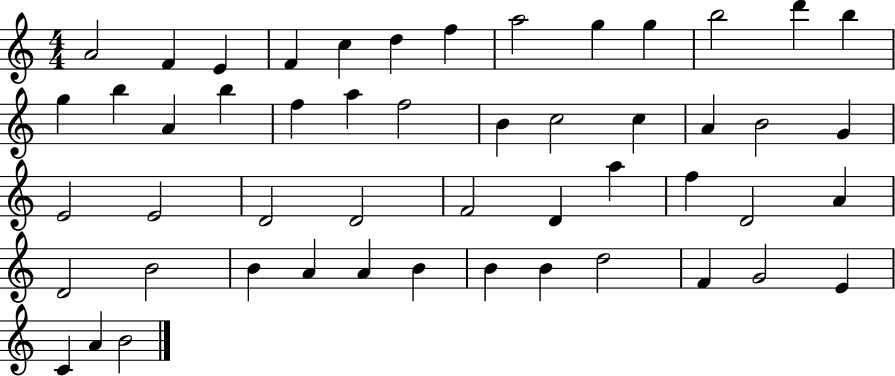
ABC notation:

X:1
T:
M:4/4
L:1/8
K:C
A4 F2 E2 | F2 c2 d2 f2 | a4 g2 g2 | b4 d'2 b2 |
g2 b2 A2 b2 | f2 a2 f4 | B2 c4 c2 | A2 B4 G2 |
E4 E4 | D4 D4 | F4 D2 a2 | f2 D4 A2 |
D4 B4 | B2 A2 A2 B2 | B2 B2 d4 | F2 G4 E2 |
C2 A2 B4 |]